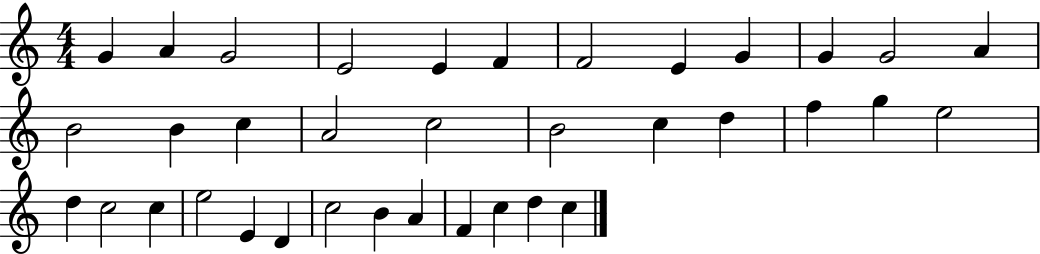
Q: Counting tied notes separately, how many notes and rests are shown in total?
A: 36